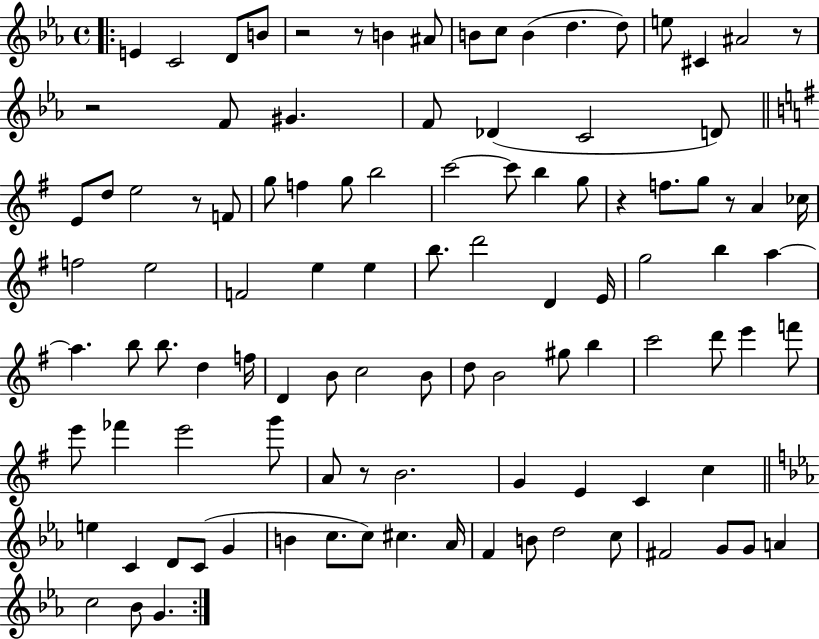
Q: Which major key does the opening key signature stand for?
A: Eb major